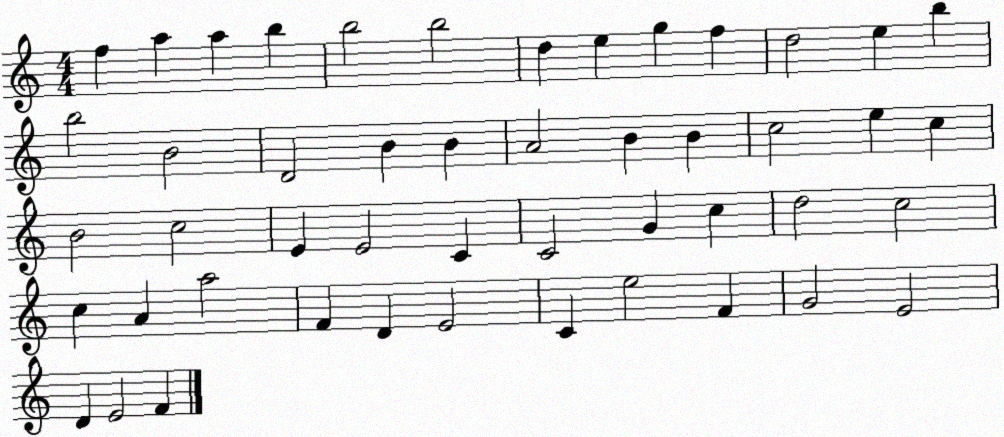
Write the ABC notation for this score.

X:1
T:
M:4/4
L:1/8
K:C
f2 a2 a2 b2 | b4 b4 | d2 e2 g2 f2 | d4 e2 b2 |
b4 B4 | D4 B2 B2 | A4 B2 B2 | c4 e2 c2 |
B4 c4 | E2 E4 C2 | C4 G2 c2 | d4 c4 |
c2 A2 a4 | F2 D2 E4 | C2 e4 F2 | G4 E4 |
D2 E4 F2 |]